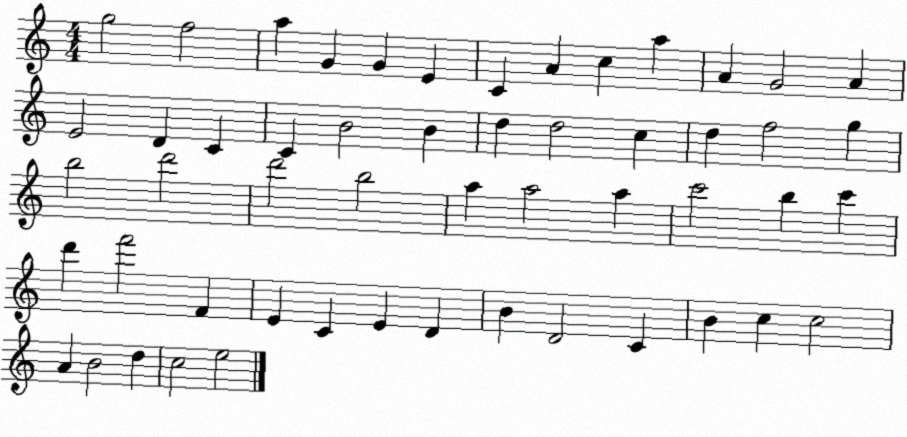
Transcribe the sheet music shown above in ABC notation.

X:1
T:
M:4/4
L:1/8
K:C
g4 f4 | a2 G2 G2 E2 | C2 A2 c2 a2 | A2 G4 A2 |
E4 D2 C2 | C2 B4 B2 | d2 d4 c2 | d2 f4 g2 |
b4 d'4 | d'4 b4 | a2 a4 a2 | c'4 b2 c'2 |
d'2 f'4 F2 | E2 C2 E2 D2 | B2 D4 C2 | B2 c2 c4 |
A2 B4 d2 | c4 e4 |]